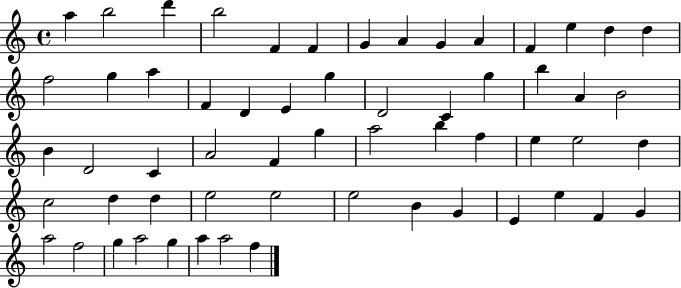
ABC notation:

X:1
T:
M:C
L:1/8
K:C
a2 b4 d'2 | b4 F2 F2 | G2 A2 G2 A2 | F2 e2 d2 d2 |
f4 g2 a2 | F2 D2 E2 g2 | D4 C2 g2 | b2 A2 B4 |
B2 D4 C2 | A4 F2 g2 | a4 b2 f2 | e2 e4 d2 |
c4 d2 d2 | e4 e4 | e4 B2 G2 | E2 e2 F2 G2 |
a4 f4 | g2 a4 g2 | a2 a4 f2 |]